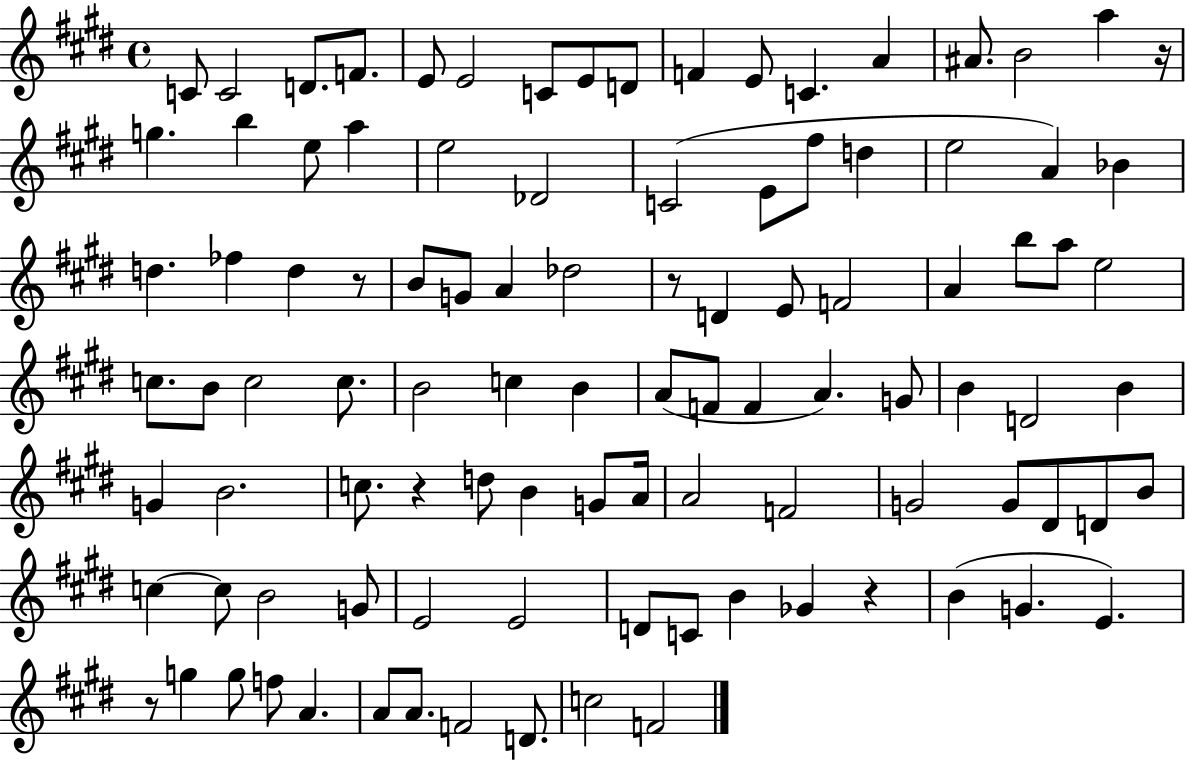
C4/e C4/h D4/e. F4/e. E4/e E4/h C4/e E4/e D4/e F4/q E4/e C4/q. A4/q A#4/e. B4/h A5/q R/s G5/q. B5/q E5/e A5/q E5/h Db4/h C4/h E4/e F#5/e D5/q E5/h A4/q Bb4/q D5/q. Fb5/q D5/q R/e B4/e G4/e A4/q Db5/h R/e D4/q E4/e F4/h A4/q B5/e A5/e E5/h C5/e. B4/e C5/h C5/e. B4/h C5/q B4/q A4/e F4/e F4/q A4/q. G4/e B4/q D4/h B4/q G4/q B4/h. C5/e. R/q D5/e B4/q G4/e A4/s A4/h F4/h G4/h G4/e D#4/e D4/e B4/e C5/q C5/e B4/h G4/e E4/h E4/h D4/e C4/e B4/q Gb4/q R/q B4/q G4/q. E4/q. R/e G5/q G5/e F5/e A4/q. A4/e A4/e. F4/h D4/e. C5/h F4/h